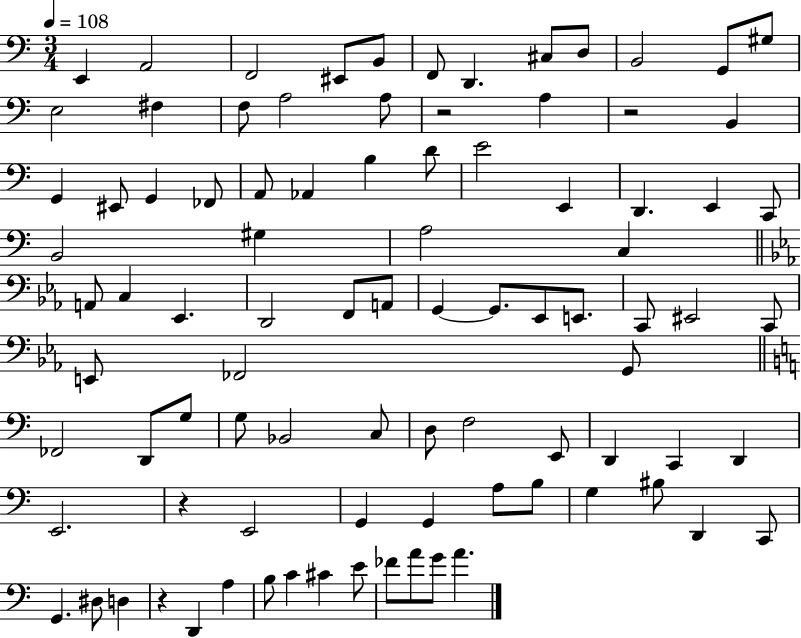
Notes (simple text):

E2/q A2/h F2/h E#2/e B2/e F2/e D2/q. C#3/e D3/e B2/h G2/e G#3/e E3/h F#3/q F3/e A3/h A3/e R/h A3/q R/h B2/q G2/q E#2/e G2/q Fb2/e A2/e Ab2/q B3/q D4/e E4/h E2/q D2/q. E2/q C2/e B2/h G#3/q A3/h C3/q A2/e C3/q Eb2/q. D2/h F2/e A2/e G2/q G2/e. Eb2/e E2/e. C2/e E#2/h C2/e E2/e Fb2/h G2/e Fb2/h D2/e G3/e G3/e Bb2/h C3/e D3/e F3/h E2/e D2/q C2/q D2/q E2/h. R/q E2/h G2/q G2/q A3/e B3/e G3/q B#3/e D2/q C2/e G2/q. D#3/e D3/q R/q D2/q A3/q B3/e C4/q C#4/q E4/e Fb4/e A4/e G4/e A4/q.